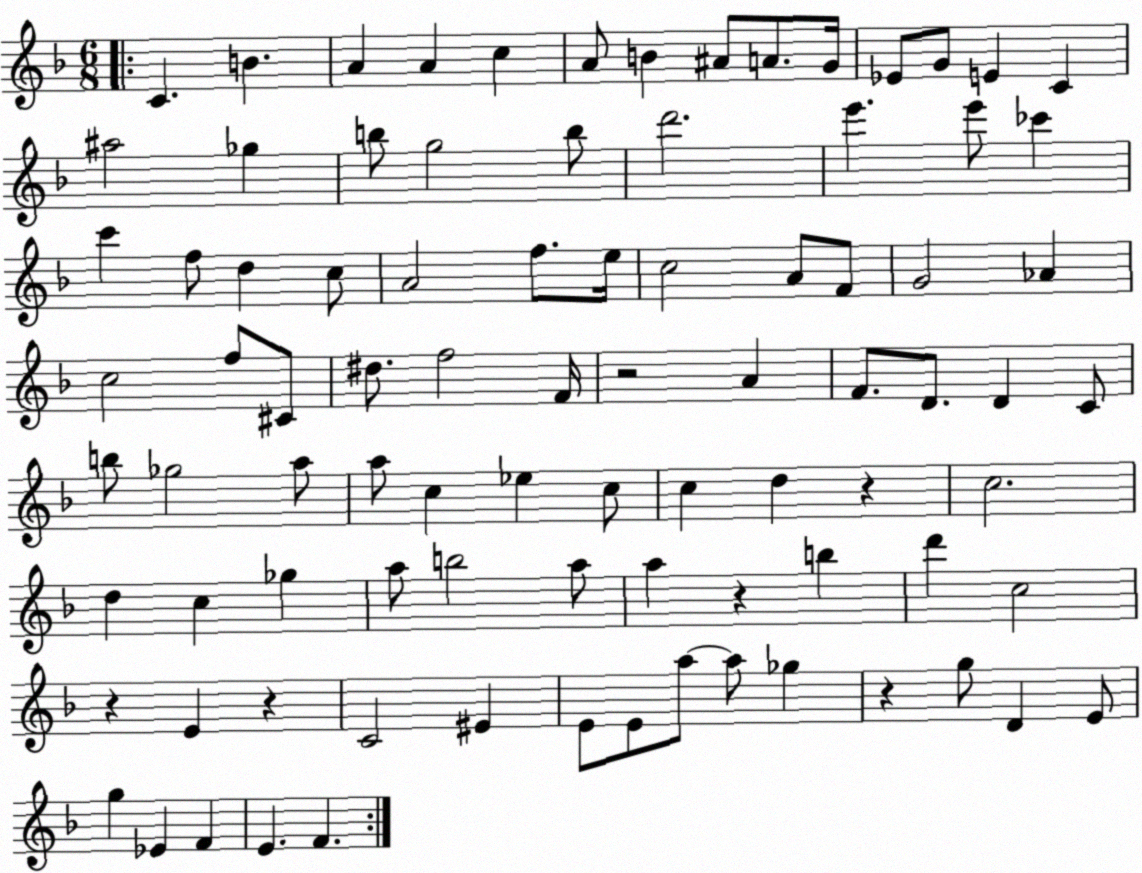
X:1
T:
M:6/8
L:1/8
K:F
|: C3 =B3 | A2 A2 c2 | A =B2 ^A =A3/2 G/2 | _E G =E2 C2 |
^a4 _g2 | =b g4 =b | d'6 | e'3 e' _c'2 |
c'2 f d2 c | A4 f3/2 e/2 | c4 A F | G4 _A2 |
c4 f ^C | ^d3/2 f4 F/2 | z4 A2 | F3/2 D3/2 D2 C |
=b _g4 a | a c2 _e2 c | c2 d2 z2 | c6 |
d2 c2 _g2 | a =b4 a | a2 z2 =b2 | d'2 c4 |
z2 E2 z2 | C4 ^E2 | E E a- a _g2 | z2 g D2 E |
g2 _E2 F2 | E3 F3 :|